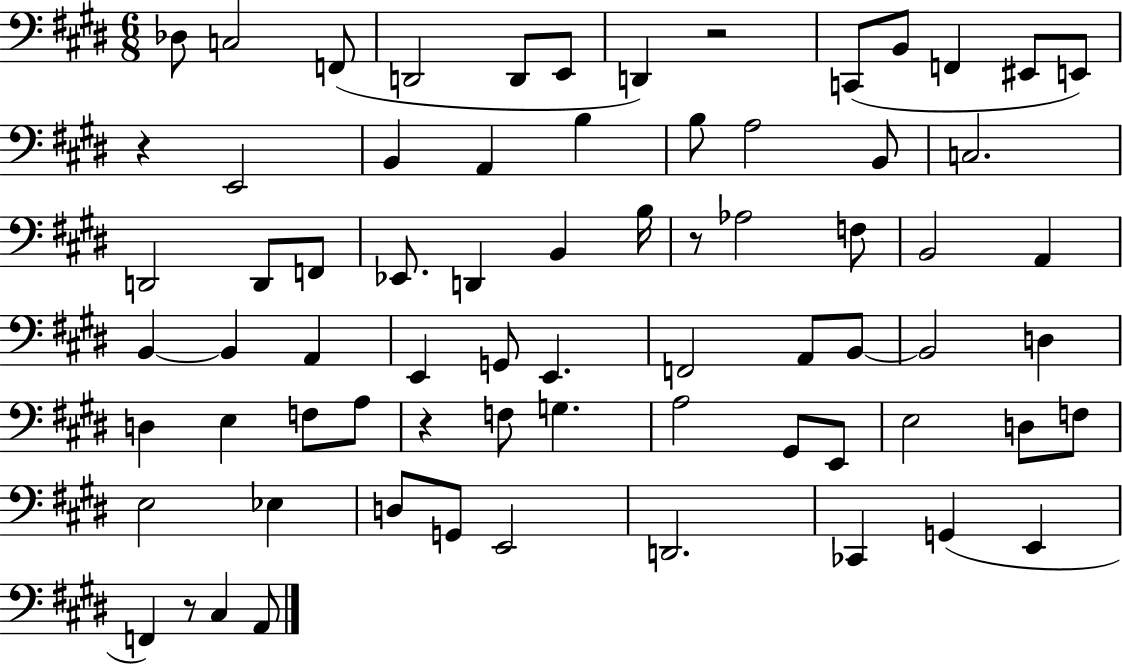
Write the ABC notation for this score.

X:1
T:
M:6/8
L:1/8
K:E clef=bass
_D, =C,4 (=F,, | =D,,4 =D,, E,, | =D,,2) z4 | (=C,, B,, =F,,2 ^E,, =E,,) |
z2 E,,4 | B,,2 A,,2 B,2 | B, A,4 B,, | =C,6 |
=D,,4 =D,, =F,, | _E,,3/2 =D,,2 B,,2 B,/2 | z _A,4 =F, | B,,4 A,,2 |
B,,2- B,,2 A,,2 | E,,2 =G,, E,,3 | =F,,4 A,, B,,- | B,,4 =D,2 |
=D,2 E,2 =F, A, | z2 =F, =G,3 | A,4 G,, E,, | E,4 =D, =F, |
E,4 _E,2 | =D, =G,, E,,4 | =D,,6 | _C,,2 (=G,,2 E,,2 |
=F,,2) z C,2 A,, |]